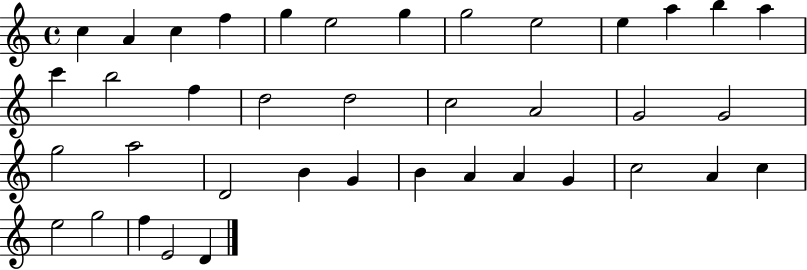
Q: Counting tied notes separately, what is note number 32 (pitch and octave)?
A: C5